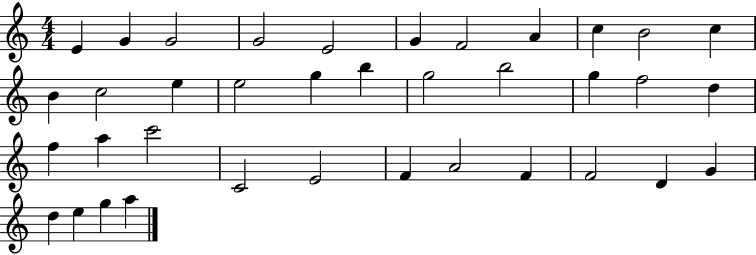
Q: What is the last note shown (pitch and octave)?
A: A5